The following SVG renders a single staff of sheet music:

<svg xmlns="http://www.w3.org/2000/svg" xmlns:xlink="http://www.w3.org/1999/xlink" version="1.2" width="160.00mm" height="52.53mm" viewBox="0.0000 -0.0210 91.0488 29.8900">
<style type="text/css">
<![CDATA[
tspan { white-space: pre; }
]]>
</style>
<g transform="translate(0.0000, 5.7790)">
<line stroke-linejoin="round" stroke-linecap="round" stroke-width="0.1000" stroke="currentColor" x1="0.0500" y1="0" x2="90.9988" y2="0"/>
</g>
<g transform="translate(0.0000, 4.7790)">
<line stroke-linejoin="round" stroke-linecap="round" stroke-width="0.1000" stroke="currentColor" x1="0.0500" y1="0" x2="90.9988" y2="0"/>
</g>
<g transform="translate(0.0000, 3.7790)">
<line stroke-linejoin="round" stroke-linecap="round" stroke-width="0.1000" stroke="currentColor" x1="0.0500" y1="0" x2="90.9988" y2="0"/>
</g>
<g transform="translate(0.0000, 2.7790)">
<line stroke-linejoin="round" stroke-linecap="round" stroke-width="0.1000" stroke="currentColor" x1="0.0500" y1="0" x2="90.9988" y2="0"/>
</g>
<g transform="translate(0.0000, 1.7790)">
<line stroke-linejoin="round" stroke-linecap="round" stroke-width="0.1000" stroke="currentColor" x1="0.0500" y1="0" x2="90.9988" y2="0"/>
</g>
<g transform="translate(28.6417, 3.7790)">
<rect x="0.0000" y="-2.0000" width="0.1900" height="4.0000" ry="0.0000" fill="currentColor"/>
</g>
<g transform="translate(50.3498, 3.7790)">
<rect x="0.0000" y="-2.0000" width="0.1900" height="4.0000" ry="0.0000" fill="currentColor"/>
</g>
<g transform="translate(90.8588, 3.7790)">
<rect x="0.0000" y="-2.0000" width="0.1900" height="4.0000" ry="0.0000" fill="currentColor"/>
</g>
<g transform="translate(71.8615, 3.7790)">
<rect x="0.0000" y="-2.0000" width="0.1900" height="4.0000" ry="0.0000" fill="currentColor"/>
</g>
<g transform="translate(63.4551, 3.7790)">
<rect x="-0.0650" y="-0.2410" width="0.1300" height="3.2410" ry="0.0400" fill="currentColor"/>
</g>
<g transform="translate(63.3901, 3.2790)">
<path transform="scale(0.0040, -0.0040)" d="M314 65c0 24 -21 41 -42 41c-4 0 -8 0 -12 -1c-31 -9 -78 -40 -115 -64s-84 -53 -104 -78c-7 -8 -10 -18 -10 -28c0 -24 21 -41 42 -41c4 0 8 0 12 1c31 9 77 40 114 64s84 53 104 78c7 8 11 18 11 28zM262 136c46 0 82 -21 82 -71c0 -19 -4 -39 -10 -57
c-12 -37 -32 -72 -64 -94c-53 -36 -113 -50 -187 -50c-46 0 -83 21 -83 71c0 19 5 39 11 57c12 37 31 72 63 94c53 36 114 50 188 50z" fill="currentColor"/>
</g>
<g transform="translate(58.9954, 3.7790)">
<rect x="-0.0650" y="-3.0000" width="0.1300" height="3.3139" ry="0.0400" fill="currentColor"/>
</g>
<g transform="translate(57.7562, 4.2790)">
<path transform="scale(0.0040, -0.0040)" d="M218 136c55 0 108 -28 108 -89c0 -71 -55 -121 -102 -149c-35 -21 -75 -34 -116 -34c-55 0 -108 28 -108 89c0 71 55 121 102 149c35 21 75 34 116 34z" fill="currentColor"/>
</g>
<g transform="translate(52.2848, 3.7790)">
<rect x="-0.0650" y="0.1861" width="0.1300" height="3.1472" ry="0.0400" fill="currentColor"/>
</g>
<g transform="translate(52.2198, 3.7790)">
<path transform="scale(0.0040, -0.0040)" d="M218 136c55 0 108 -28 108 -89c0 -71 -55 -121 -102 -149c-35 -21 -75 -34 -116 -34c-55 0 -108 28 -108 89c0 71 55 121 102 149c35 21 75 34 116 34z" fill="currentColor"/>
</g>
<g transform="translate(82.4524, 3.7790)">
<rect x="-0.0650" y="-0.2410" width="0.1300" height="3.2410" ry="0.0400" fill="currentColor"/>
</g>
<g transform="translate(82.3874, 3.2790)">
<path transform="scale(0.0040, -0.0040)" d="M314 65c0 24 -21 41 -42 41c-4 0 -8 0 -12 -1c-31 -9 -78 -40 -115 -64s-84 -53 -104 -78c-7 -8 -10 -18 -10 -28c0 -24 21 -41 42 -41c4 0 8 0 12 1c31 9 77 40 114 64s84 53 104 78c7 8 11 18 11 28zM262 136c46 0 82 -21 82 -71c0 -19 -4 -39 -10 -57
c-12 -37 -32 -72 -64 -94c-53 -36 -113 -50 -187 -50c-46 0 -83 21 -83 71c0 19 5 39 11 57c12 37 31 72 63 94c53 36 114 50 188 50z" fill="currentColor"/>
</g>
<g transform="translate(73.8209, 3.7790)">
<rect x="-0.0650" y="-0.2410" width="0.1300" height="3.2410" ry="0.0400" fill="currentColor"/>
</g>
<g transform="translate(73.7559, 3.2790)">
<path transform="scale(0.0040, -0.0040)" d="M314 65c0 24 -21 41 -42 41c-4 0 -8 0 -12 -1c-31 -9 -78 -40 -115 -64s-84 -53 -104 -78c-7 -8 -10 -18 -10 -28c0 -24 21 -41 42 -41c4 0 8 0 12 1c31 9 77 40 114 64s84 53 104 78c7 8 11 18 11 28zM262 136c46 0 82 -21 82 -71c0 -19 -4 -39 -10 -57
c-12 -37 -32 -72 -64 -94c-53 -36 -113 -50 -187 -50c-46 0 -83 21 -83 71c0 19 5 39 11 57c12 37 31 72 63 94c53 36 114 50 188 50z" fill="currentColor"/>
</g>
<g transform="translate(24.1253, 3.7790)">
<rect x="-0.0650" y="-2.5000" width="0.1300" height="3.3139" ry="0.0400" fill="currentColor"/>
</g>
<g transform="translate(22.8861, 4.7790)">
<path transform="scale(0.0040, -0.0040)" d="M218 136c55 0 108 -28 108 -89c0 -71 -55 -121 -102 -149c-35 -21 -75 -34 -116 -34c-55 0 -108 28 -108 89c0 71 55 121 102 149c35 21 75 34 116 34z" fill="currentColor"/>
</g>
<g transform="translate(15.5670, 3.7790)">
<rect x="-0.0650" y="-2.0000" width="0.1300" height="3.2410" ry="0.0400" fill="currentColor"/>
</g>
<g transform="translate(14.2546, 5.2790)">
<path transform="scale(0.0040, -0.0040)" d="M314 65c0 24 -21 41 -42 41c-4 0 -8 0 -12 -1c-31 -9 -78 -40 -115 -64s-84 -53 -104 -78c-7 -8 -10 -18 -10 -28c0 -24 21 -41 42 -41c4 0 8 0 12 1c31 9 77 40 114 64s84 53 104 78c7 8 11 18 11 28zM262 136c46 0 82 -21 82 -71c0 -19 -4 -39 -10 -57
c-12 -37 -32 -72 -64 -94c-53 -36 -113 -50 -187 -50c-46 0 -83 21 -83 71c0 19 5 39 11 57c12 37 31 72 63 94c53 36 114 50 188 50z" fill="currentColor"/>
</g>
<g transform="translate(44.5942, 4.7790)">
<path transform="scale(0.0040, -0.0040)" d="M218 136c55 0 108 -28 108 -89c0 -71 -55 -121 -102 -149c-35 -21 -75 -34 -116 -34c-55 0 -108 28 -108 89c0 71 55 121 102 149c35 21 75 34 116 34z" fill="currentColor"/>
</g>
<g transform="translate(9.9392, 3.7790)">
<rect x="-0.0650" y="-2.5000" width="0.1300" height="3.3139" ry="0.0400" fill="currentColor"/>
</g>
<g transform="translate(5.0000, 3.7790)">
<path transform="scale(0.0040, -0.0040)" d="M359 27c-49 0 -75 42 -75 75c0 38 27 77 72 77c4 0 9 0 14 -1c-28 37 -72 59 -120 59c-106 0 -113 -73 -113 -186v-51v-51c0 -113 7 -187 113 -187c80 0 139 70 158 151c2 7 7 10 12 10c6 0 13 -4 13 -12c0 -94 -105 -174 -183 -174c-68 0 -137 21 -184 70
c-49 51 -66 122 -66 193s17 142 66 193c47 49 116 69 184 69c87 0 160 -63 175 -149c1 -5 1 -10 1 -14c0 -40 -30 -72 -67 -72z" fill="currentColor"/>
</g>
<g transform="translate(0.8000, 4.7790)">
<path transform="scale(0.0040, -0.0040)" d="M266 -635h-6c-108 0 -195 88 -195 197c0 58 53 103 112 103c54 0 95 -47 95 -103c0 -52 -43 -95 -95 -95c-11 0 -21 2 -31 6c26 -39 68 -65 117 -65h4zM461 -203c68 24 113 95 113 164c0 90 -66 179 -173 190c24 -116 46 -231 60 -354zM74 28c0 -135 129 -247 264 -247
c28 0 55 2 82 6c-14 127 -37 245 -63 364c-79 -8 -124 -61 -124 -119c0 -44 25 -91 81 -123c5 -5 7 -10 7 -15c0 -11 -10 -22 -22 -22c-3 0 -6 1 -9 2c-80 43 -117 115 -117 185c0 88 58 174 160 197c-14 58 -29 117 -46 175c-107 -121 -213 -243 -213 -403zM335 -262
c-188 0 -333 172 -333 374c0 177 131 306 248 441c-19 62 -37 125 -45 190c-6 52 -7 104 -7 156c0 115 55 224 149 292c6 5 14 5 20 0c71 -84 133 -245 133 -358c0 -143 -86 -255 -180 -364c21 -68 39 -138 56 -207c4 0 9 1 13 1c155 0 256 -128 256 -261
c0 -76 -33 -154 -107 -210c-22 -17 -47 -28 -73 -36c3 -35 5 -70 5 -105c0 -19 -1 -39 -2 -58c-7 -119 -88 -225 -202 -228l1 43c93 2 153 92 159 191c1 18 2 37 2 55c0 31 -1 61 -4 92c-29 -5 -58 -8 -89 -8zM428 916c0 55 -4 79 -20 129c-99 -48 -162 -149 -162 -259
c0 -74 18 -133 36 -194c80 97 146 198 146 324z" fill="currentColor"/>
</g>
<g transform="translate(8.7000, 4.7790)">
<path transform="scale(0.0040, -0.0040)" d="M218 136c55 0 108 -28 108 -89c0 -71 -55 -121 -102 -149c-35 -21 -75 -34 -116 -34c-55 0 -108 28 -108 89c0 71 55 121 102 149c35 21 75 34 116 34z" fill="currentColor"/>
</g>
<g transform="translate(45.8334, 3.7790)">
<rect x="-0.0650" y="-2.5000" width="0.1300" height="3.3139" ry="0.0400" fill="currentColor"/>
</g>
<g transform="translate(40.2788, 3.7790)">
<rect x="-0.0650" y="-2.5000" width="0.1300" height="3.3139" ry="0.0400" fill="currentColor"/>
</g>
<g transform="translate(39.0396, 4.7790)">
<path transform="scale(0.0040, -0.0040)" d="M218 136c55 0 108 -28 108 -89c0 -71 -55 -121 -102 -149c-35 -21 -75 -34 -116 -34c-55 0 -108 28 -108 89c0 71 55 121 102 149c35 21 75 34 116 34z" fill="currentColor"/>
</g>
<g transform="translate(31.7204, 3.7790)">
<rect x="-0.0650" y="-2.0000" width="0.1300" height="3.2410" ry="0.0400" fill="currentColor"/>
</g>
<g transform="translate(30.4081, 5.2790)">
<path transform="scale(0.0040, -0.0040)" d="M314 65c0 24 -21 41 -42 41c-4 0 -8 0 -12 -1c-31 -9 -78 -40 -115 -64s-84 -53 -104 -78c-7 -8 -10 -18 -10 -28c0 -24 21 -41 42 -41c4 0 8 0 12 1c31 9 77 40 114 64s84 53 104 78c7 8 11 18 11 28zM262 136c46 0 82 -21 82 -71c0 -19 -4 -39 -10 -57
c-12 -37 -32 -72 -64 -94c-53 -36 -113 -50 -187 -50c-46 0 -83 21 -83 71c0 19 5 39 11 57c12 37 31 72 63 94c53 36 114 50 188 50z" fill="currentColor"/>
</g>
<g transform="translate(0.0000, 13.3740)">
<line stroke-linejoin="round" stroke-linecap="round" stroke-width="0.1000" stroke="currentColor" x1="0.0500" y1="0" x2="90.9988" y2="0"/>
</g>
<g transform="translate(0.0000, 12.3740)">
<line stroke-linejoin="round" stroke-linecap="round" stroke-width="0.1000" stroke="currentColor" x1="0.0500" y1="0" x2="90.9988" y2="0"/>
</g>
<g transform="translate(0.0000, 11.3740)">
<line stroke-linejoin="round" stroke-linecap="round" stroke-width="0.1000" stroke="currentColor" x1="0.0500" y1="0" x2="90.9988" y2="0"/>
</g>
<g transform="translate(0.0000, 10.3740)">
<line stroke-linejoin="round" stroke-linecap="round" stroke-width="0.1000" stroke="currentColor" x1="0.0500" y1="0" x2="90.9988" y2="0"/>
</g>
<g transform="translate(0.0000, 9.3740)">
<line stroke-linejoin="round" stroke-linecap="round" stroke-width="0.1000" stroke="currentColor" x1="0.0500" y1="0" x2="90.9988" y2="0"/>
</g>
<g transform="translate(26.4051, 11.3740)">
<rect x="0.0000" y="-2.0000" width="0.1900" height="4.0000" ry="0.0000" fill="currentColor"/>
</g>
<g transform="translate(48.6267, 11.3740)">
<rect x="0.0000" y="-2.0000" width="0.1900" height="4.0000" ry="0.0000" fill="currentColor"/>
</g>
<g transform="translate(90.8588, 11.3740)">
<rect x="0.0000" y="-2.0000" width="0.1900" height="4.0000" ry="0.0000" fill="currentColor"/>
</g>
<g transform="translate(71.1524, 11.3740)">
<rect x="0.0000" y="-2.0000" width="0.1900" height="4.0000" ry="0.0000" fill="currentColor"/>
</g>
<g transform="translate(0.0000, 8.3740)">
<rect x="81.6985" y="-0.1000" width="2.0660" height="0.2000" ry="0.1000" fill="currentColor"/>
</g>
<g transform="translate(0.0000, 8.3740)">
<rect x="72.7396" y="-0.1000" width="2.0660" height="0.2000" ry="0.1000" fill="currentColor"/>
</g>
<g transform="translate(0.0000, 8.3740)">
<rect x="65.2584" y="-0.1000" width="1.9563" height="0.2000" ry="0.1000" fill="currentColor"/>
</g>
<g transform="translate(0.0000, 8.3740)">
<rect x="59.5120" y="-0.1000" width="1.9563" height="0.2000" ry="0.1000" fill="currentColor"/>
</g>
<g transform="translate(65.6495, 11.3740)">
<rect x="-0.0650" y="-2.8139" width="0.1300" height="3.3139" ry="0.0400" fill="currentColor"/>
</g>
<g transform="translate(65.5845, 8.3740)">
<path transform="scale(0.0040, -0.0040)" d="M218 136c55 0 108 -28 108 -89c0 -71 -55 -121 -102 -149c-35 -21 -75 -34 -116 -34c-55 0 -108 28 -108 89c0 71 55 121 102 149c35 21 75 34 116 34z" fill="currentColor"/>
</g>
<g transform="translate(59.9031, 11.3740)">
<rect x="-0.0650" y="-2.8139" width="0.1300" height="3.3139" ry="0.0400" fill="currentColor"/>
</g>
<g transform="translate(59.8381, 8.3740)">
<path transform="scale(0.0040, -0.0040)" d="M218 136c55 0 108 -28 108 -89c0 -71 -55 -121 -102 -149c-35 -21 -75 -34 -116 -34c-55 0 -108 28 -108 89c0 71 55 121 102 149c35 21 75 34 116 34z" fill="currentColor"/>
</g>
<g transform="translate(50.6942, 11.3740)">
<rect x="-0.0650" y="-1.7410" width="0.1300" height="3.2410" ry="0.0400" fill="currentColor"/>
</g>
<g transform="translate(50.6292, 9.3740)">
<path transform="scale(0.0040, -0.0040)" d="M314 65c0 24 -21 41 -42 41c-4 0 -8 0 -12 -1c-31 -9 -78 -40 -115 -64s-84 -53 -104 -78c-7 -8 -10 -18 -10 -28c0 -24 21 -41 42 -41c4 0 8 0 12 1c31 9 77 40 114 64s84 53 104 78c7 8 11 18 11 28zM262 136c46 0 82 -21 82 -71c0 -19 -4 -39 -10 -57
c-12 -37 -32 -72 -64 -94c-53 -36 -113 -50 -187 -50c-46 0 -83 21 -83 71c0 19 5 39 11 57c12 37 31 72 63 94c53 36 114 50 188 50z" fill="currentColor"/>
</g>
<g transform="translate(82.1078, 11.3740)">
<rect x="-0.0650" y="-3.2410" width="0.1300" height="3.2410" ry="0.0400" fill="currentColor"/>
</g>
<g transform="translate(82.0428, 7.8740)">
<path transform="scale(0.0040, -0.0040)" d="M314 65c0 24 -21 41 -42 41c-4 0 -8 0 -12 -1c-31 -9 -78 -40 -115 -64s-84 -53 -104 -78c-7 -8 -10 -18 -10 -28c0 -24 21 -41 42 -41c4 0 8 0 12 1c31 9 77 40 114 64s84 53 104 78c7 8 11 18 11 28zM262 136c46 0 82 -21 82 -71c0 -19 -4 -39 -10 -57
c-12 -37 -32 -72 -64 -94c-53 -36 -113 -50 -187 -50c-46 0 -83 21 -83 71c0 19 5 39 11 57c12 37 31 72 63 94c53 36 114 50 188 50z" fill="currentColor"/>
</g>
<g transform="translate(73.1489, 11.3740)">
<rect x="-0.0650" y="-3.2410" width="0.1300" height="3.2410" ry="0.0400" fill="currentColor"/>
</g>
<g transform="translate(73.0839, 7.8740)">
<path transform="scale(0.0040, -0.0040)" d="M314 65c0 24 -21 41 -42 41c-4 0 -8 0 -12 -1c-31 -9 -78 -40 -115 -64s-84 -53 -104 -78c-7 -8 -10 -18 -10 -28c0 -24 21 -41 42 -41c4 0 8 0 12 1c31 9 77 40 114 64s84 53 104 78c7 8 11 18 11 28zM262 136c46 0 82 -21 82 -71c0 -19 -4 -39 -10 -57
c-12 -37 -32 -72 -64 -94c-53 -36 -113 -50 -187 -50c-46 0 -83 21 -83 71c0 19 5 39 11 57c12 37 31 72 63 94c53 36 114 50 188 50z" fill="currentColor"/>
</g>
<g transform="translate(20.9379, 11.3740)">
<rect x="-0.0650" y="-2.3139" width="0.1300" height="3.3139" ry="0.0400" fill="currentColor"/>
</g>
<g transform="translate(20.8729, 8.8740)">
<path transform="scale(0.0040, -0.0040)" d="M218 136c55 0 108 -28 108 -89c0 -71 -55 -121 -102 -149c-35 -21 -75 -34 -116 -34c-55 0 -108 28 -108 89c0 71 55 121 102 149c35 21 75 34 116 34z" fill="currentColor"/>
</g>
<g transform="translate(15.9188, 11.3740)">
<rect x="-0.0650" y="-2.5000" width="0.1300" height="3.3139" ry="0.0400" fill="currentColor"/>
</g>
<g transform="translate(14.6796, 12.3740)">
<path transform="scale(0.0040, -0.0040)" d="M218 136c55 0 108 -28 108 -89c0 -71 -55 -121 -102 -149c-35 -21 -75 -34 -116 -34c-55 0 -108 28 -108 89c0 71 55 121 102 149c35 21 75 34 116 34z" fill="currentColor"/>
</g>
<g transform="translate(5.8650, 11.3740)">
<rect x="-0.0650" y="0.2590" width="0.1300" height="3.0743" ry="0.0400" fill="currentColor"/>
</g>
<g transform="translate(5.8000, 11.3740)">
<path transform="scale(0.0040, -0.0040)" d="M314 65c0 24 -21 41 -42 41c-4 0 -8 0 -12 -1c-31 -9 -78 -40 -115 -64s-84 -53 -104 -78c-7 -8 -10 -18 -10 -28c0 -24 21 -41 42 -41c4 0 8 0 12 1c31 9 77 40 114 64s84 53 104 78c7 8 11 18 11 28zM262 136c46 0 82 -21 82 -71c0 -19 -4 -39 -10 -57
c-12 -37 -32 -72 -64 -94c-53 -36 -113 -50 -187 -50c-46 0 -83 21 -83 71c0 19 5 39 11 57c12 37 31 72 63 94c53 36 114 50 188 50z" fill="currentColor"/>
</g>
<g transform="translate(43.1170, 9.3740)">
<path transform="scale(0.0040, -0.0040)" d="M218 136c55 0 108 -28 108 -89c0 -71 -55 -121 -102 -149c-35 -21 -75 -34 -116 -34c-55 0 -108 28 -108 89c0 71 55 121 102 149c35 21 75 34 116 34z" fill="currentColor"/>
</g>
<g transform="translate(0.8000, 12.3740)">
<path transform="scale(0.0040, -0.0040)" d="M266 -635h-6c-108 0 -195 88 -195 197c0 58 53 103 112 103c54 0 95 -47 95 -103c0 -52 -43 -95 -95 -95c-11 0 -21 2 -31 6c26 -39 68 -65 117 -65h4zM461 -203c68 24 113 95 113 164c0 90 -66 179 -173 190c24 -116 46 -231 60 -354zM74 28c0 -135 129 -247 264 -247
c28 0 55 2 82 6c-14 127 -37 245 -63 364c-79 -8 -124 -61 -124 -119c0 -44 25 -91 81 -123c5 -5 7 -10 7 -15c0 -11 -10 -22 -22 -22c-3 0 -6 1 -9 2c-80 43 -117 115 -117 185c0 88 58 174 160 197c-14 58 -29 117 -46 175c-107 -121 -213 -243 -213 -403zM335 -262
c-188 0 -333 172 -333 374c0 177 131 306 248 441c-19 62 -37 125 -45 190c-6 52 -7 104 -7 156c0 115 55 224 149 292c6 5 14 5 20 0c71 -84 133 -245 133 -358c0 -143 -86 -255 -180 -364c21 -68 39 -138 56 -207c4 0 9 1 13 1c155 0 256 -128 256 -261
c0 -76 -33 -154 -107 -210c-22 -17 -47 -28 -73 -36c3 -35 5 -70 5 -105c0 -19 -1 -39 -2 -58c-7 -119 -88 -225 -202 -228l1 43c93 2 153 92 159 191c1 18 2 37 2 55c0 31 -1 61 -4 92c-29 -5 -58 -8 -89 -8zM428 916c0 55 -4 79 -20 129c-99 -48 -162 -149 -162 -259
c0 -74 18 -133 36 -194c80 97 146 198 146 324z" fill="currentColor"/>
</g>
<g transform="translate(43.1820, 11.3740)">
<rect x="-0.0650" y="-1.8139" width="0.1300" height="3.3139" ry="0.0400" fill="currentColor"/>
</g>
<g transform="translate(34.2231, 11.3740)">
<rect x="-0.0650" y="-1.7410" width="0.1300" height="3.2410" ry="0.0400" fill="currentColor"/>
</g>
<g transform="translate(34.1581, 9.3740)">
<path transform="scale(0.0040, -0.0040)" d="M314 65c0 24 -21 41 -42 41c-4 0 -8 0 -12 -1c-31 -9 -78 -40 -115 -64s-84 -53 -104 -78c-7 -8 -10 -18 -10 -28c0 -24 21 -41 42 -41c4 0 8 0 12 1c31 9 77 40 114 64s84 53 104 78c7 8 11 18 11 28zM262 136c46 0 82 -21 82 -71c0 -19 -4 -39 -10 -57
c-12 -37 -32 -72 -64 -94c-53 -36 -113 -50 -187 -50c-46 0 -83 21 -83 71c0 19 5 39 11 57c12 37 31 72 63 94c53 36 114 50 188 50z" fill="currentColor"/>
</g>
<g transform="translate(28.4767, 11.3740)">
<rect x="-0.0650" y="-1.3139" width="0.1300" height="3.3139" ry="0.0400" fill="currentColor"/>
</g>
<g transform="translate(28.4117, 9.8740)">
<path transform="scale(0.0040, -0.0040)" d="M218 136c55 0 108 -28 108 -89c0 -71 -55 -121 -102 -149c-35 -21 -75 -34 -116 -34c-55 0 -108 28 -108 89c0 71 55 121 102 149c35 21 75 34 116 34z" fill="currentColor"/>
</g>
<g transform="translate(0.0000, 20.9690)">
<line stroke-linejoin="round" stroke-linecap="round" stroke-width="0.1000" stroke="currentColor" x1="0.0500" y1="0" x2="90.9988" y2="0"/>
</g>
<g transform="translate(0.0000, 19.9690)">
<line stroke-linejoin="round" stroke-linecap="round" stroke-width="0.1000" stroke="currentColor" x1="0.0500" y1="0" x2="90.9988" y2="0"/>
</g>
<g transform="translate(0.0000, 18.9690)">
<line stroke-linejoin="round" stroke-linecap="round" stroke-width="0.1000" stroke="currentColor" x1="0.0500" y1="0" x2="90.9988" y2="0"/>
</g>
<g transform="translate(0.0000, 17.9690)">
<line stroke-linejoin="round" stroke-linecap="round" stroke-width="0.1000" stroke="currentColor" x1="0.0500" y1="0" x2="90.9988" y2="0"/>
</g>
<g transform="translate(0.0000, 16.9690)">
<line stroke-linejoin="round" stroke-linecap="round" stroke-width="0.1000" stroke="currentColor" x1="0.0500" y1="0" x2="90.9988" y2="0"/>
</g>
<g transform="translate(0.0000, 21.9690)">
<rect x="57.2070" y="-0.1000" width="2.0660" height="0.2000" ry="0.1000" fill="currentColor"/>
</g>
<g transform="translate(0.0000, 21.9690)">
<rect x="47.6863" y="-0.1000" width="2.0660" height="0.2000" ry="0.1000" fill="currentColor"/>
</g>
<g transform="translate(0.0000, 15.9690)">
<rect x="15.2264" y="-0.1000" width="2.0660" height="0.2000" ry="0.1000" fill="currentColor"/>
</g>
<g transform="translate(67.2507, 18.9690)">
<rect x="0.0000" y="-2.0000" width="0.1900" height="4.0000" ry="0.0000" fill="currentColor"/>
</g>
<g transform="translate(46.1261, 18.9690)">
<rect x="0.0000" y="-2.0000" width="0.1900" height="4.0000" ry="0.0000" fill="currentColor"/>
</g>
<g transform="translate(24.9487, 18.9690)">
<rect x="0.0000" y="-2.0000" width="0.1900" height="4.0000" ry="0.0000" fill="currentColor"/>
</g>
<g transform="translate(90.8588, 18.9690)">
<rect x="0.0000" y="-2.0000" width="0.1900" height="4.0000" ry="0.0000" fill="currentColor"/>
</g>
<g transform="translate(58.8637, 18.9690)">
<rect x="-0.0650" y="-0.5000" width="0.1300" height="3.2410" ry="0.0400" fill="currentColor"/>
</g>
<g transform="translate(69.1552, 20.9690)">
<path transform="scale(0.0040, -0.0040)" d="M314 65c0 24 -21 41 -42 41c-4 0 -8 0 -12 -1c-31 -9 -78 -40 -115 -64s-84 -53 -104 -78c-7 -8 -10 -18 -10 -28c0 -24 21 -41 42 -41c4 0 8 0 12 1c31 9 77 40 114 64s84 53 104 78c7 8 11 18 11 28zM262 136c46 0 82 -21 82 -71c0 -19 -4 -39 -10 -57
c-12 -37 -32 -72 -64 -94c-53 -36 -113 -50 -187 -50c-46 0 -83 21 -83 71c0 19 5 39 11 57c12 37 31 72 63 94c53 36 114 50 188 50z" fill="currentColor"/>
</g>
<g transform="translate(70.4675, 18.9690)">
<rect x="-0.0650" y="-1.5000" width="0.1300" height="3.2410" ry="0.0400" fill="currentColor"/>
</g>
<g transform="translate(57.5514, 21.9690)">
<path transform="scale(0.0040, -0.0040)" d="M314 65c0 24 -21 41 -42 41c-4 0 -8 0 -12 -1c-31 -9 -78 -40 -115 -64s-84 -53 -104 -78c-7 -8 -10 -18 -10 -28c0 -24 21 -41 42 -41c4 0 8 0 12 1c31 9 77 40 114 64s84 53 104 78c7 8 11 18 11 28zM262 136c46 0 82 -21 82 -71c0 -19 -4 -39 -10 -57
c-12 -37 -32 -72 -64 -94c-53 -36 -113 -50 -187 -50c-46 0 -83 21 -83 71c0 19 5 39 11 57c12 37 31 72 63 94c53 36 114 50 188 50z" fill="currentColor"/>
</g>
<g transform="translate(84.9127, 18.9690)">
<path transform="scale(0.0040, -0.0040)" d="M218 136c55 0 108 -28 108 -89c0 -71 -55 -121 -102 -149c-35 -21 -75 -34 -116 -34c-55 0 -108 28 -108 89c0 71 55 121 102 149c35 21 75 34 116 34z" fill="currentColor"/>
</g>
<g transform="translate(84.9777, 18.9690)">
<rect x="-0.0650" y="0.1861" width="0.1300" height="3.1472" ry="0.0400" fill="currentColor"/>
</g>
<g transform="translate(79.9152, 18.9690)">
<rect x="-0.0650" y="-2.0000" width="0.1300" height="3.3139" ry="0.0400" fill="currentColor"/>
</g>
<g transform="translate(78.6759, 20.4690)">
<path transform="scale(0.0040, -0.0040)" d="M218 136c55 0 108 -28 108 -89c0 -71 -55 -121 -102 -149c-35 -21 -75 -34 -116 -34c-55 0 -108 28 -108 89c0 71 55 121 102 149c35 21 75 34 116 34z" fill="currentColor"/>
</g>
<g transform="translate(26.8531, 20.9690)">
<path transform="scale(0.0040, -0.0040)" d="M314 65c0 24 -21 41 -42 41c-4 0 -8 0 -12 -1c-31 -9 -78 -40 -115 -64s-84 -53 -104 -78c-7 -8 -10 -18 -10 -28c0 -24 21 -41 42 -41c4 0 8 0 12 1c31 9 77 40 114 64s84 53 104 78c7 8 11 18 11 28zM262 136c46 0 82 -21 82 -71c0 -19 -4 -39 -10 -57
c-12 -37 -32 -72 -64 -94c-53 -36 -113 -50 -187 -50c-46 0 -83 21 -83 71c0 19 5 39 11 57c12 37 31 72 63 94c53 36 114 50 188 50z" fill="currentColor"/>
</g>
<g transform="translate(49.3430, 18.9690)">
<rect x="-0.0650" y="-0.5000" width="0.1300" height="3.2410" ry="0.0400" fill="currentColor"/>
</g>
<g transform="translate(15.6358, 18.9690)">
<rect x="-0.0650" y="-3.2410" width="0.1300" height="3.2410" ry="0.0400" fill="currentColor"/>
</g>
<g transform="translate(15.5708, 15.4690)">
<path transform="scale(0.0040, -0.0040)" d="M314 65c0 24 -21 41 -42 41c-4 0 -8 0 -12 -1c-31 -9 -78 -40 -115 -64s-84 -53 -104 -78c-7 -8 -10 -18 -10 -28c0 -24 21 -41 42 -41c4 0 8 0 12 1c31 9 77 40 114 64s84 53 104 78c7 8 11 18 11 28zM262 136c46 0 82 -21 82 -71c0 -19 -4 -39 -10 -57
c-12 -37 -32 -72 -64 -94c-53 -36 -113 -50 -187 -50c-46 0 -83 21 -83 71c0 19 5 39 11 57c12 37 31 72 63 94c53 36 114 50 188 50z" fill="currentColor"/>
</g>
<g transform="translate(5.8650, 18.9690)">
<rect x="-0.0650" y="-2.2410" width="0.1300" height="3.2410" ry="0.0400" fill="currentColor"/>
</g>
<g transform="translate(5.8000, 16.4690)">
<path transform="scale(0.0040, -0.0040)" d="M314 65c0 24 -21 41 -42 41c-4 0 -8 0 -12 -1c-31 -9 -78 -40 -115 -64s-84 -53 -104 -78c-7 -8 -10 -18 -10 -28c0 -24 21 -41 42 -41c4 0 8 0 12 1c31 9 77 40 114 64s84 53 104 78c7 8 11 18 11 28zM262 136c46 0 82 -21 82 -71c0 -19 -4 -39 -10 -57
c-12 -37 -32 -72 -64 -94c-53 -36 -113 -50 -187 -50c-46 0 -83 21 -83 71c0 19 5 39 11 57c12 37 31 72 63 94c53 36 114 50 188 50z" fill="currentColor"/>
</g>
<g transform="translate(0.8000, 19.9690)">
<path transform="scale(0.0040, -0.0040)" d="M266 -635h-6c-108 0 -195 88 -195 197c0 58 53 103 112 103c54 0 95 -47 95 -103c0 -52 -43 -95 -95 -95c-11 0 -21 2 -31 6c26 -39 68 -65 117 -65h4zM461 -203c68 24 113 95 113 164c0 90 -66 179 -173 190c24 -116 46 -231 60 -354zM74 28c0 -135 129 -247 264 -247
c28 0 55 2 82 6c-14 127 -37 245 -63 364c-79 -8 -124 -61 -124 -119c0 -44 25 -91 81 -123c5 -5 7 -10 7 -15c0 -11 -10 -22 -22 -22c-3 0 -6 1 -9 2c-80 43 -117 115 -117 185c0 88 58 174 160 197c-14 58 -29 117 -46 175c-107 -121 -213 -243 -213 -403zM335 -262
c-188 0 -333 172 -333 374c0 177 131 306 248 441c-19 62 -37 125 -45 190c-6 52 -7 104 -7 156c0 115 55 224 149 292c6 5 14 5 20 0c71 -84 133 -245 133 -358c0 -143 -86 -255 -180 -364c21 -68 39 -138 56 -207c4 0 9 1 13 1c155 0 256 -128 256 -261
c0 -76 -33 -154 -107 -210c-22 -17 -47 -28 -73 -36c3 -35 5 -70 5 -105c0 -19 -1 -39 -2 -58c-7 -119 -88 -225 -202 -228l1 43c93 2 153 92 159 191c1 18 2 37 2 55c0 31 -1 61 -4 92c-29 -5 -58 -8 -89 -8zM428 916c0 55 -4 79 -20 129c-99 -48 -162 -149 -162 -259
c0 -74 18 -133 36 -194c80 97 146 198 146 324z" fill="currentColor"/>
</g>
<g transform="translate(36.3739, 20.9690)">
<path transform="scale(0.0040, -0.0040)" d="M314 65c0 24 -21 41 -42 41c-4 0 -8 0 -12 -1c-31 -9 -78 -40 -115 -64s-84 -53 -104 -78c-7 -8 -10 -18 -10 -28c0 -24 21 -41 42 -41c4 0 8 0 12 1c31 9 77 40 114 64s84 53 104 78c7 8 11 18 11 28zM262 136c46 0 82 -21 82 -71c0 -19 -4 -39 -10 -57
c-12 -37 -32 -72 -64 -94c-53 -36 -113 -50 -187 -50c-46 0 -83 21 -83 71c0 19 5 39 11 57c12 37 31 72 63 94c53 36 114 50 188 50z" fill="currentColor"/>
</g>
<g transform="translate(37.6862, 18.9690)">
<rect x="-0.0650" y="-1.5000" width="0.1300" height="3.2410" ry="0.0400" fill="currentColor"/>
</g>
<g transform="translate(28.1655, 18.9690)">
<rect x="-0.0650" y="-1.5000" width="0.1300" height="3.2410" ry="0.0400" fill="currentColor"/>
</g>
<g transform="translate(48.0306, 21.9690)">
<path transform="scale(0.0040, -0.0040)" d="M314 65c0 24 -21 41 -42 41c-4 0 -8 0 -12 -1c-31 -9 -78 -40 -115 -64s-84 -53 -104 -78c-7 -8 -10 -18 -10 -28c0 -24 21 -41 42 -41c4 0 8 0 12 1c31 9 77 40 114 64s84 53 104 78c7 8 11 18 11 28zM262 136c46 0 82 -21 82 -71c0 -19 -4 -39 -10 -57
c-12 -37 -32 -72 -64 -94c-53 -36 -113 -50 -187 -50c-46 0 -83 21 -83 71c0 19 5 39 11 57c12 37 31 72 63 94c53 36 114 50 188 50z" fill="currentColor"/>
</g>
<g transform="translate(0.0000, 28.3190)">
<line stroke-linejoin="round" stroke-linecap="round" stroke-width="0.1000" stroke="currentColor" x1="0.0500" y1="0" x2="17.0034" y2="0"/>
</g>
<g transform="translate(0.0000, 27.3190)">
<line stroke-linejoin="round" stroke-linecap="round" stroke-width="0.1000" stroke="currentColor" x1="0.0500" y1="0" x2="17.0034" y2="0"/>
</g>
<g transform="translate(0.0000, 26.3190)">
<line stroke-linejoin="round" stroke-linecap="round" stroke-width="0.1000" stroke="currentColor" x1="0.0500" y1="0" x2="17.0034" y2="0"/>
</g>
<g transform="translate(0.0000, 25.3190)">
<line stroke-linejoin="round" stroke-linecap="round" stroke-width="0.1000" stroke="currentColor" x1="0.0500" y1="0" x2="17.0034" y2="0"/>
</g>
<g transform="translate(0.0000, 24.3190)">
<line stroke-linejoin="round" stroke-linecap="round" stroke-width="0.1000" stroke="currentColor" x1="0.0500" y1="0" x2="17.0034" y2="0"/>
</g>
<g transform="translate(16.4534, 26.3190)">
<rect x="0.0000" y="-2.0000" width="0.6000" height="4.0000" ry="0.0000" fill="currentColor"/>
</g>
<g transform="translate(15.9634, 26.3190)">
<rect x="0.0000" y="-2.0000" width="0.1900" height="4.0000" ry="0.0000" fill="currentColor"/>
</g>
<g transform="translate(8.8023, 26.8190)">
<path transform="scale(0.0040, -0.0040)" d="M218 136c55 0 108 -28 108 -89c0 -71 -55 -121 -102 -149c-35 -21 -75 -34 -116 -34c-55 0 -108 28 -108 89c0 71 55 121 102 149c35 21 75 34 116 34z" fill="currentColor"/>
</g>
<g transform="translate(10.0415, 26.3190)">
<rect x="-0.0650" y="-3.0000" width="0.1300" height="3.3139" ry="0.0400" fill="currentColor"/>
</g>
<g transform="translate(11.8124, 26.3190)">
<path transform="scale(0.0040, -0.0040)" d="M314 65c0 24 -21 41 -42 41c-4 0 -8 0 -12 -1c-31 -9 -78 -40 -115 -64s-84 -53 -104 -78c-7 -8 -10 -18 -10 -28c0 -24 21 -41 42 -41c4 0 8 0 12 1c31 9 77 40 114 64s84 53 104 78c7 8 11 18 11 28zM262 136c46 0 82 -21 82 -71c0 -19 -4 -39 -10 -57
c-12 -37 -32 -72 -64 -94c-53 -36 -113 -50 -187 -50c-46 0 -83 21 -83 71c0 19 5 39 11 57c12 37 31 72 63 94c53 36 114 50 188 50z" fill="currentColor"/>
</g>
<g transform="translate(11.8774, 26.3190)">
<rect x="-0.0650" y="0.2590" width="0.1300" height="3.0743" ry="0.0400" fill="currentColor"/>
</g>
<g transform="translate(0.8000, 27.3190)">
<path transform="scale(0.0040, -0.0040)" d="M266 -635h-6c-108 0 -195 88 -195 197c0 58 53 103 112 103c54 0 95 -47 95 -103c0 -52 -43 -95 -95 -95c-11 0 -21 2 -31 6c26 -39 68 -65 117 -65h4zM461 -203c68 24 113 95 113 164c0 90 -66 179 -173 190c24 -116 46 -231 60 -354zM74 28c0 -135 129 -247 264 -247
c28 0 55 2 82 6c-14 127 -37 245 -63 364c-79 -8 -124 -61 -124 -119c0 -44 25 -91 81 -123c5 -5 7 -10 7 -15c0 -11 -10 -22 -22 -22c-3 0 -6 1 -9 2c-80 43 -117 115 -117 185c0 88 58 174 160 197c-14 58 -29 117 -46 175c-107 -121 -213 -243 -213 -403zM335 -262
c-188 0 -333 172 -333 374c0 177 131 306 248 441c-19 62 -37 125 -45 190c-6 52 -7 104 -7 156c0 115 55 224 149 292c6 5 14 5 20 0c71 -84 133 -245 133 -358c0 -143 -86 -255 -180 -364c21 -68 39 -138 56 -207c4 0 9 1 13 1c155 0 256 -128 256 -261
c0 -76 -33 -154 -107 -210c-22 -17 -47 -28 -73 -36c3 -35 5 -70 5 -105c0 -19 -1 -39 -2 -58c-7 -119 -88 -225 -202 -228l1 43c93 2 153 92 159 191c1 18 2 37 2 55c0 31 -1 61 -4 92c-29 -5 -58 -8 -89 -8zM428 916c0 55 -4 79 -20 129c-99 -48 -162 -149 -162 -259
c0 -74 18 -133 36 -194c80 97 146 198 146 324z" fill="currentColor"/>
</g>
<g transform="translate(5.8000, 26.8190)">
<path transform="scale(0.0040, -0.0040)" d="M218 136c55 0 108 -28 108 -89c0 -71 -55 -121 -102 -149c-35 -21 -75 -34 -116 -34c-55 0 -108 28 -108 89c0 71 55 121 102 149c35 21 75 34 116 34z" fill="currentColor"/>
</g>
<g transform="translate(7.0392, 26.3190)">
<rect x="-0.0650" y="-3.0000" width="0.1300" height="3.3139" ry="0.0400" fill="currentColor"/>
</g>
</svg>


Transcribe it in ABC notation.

X:1
T:
M:C
L:1/8
K:C
G2 F4 G2 | F4 G2 G2 | B2 A2 c4 | c4 c4 |
B4 G2 g2 | e2 f4 f2 | f4 a2 a2 | b4 b4 |
g4 b4 | E4 E4 | C4 C4 | E4 F2 B2 |
A2 A2 B4 |]